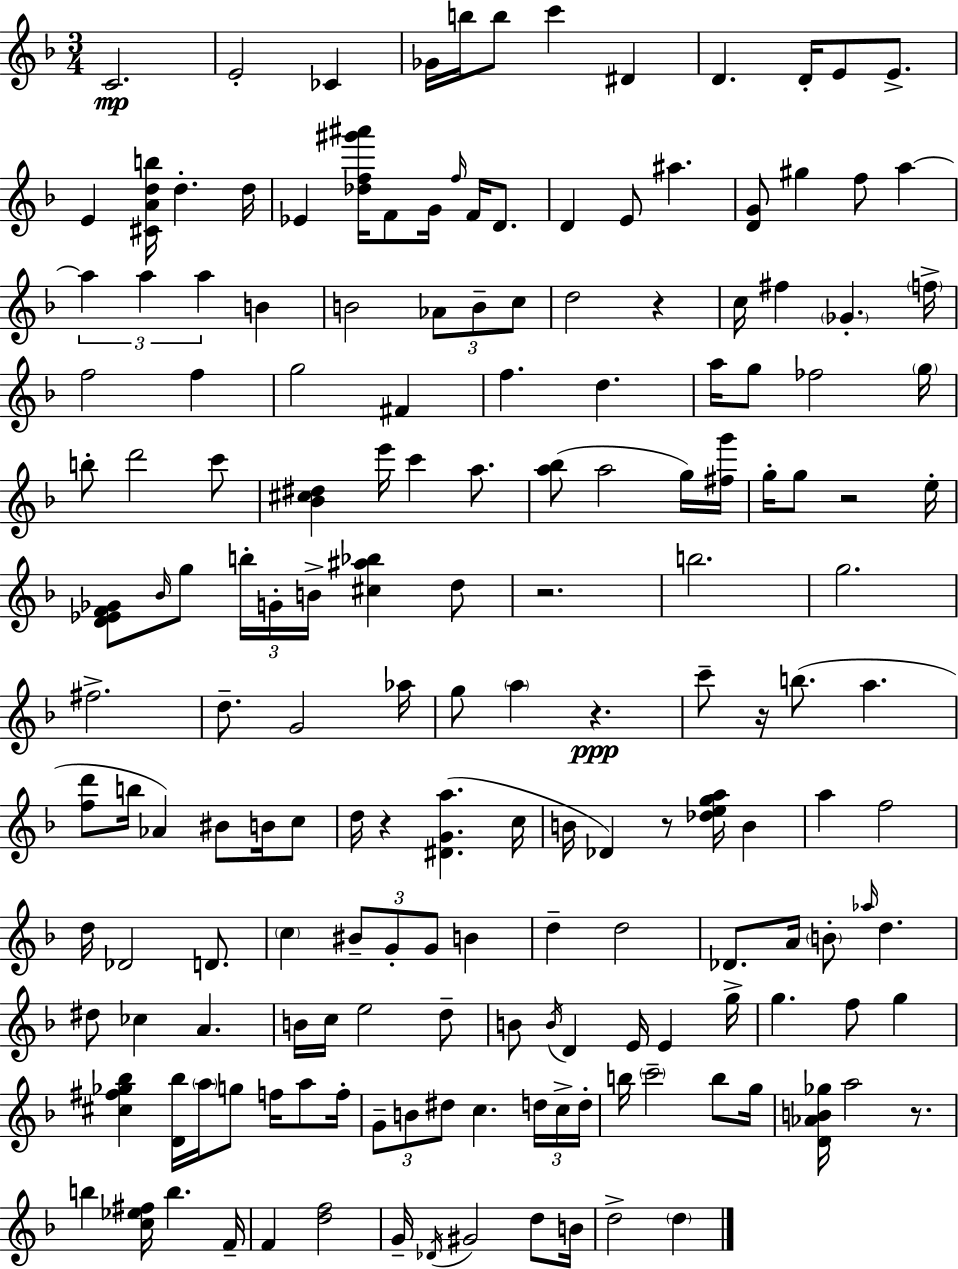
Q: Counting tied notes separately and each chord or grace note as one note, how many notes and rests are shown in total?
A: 173